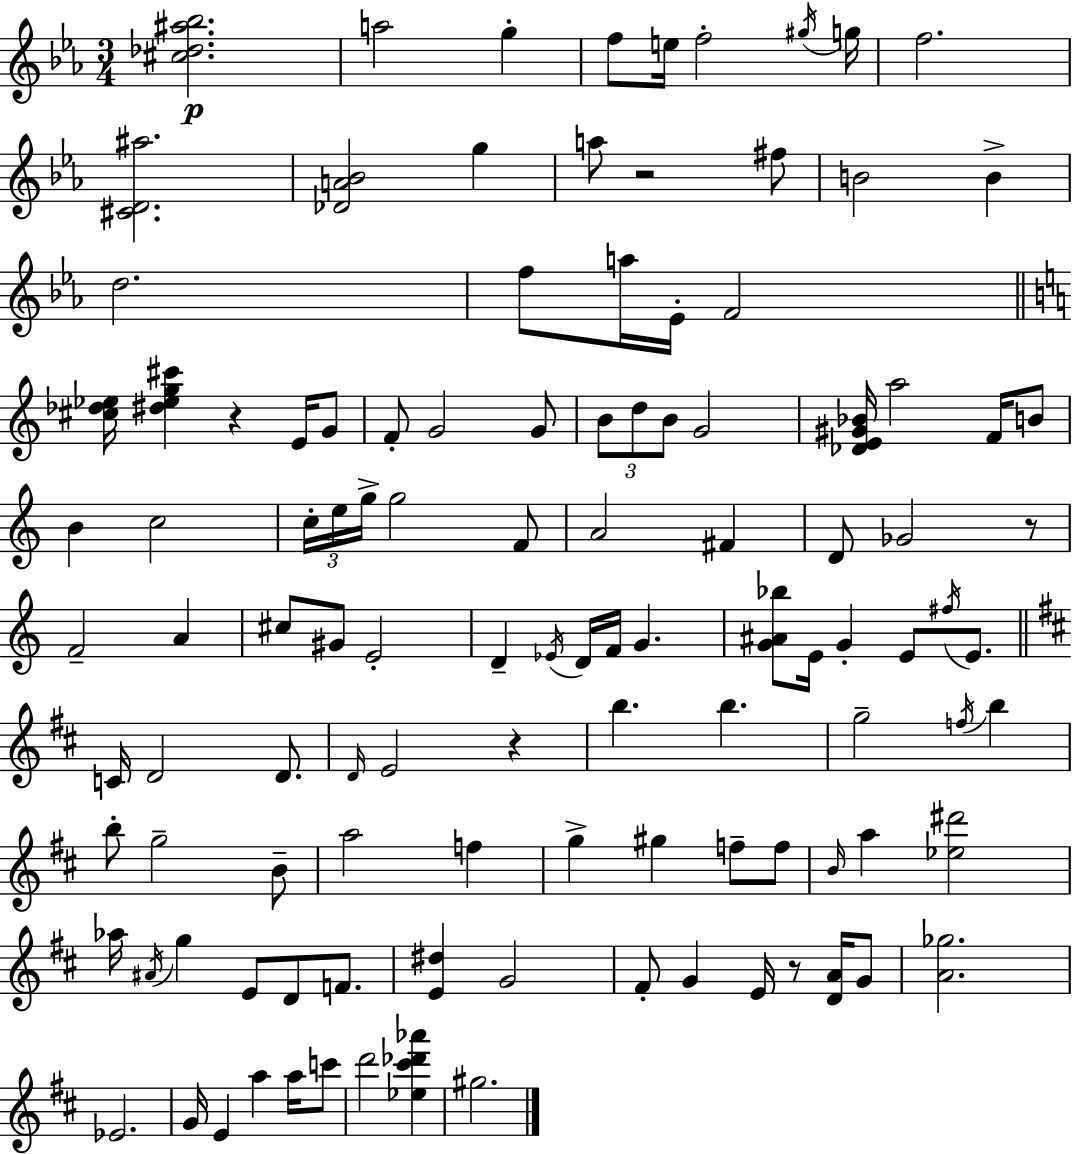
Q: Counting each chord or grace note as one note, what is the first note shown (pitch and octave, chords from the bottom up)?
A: [C#5,Db5,A#5,Bb5]